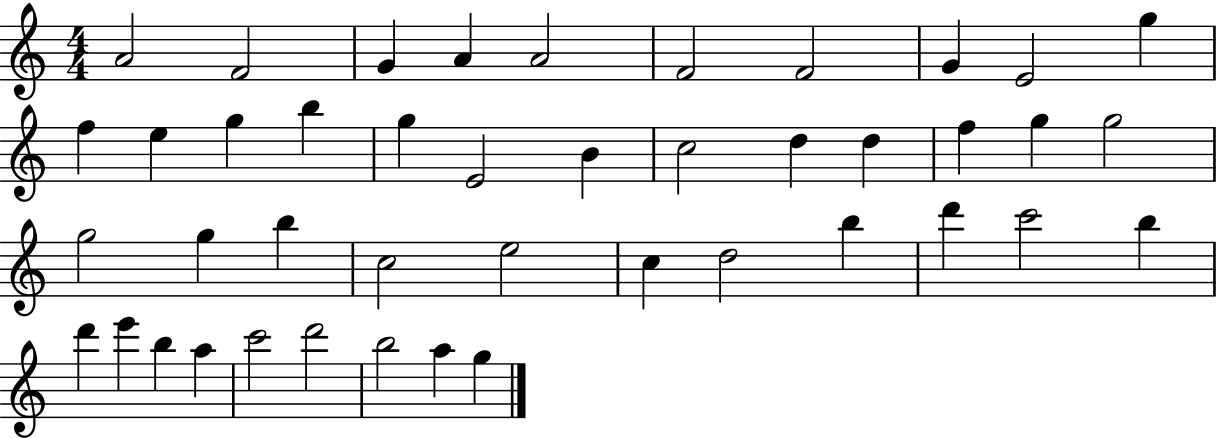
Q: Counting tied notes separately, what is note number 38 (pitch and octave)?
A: A5